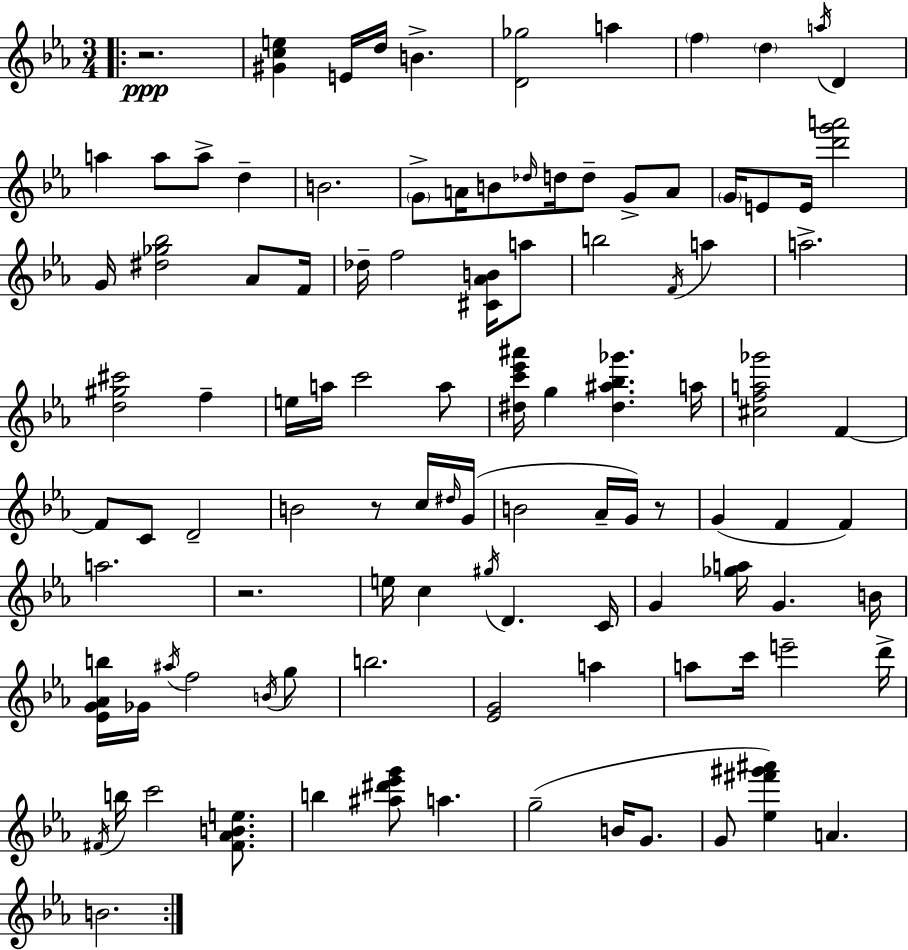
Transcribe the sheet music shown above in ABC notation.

X:1
T:
M:3/4
L:1/8
K:Cm
|: !ppp!z6 | [^Gc=e]2 =E/2 d/2 !accent!=B3 | [D_g]4 =a2 | f2 d2 {/=a/2} D2 |
=a2 =a !accent!=a !tenuto!d2 | =B6 | !accent!G =A/2 =B {_d/2} =d/2 !tenuto!=d !accent!G =A | G/2 =E =E/2 [d'g'=a']4 |
G/2 [^d_gb]4 A F/2 | !tenuto!_d/2 f4 [^CA=B]/2 =a | =b4 {/F/2} =a2 | !accent!=a6 |
[d^g^c']4 !tenuto!f2 | =e/2 =a/2 c'4 =a | [^dc'e'^a']/2 g2 [^d^ab_g']3 =a/2 | [^cf=a_g']4 F2- |
F C !tenuto!D4 | =B4 z c/2 {^d/2} (G/2 | =B4 !tenuto!A/2 G/2) z | (G2 F2 F2) |
=a6 | z6 | =e/2 c2 {/^g/2} D3 C/2 | G2 [_g=a]/2 =G3 =B/2 |
[EGA=b]/2 _G/2 {/^a/2} f4 {/=B/2} =g | =b6 | [EG]4 =a2 | =a c'/2 !tenuto!=e'4 !accent!d'/2 |
{/^F/2} =b/2 c'4 [^FA=B=e]3/2 | =b2 [^a^d'e'g'] =a3 | (!tenuto!g4 =B/2 G3/2 | G [e^f'^g'^a']2) =A3 |
=B6 :|